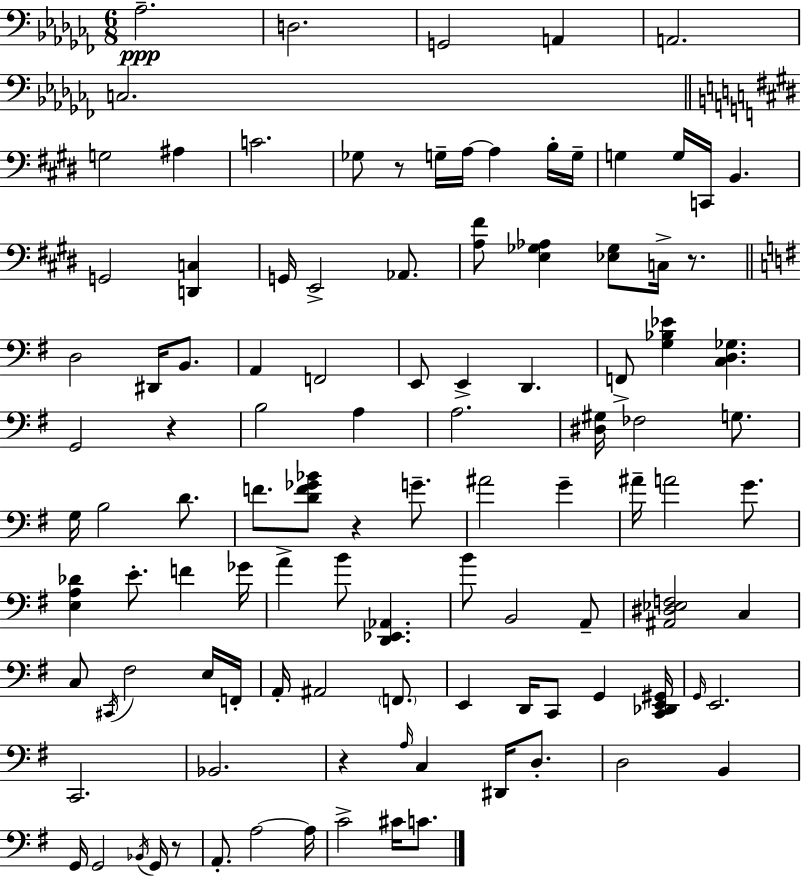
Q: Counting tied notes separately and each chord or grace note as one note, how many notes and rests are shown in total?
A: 108